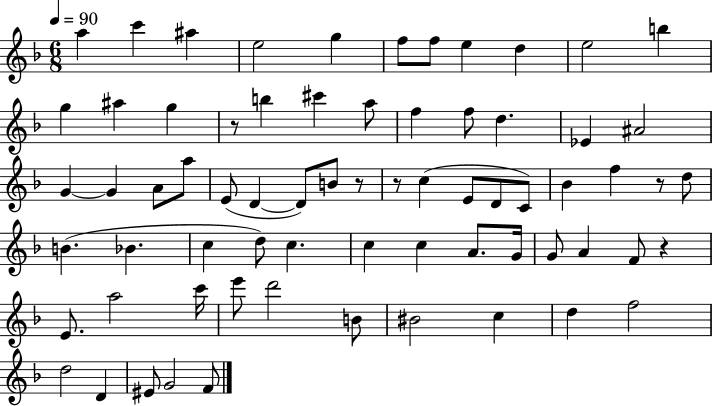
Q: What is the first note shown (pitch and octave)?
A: A5